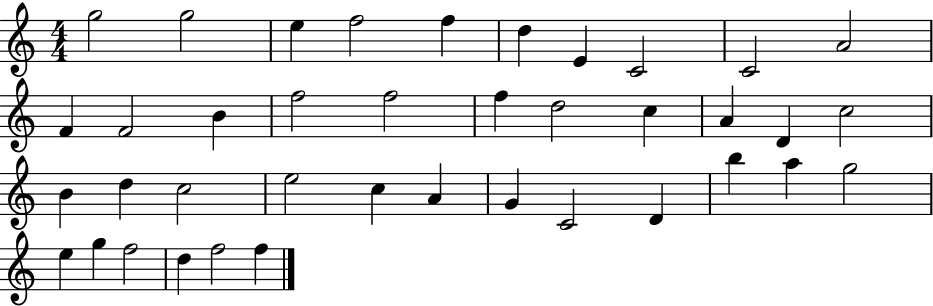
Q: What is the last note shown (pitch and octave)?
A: F5